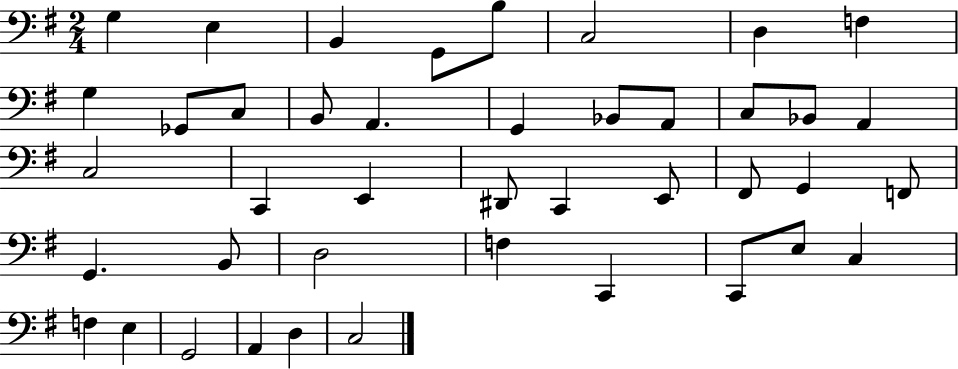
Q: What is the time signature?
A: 2/4